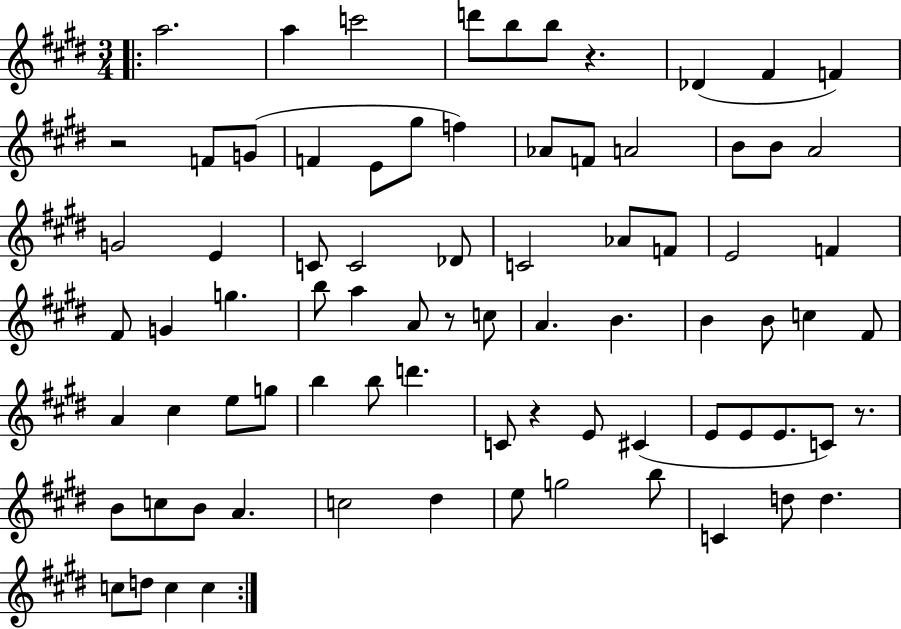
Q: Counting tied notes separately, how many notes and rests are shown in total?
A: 79